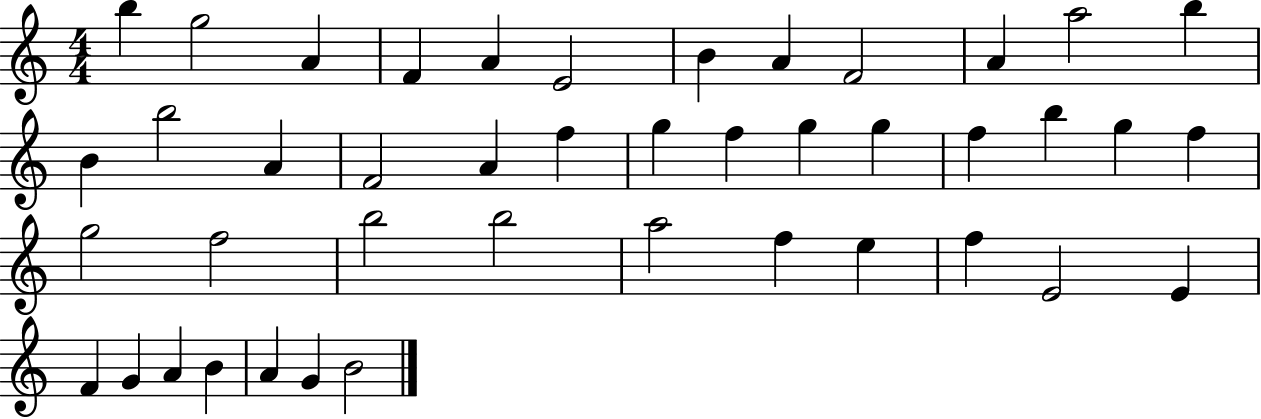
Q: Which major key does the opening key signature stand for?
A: C major